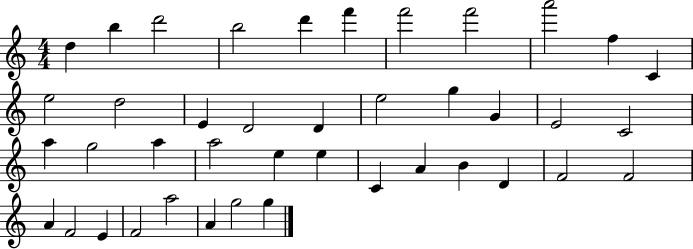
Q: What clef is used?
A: treble